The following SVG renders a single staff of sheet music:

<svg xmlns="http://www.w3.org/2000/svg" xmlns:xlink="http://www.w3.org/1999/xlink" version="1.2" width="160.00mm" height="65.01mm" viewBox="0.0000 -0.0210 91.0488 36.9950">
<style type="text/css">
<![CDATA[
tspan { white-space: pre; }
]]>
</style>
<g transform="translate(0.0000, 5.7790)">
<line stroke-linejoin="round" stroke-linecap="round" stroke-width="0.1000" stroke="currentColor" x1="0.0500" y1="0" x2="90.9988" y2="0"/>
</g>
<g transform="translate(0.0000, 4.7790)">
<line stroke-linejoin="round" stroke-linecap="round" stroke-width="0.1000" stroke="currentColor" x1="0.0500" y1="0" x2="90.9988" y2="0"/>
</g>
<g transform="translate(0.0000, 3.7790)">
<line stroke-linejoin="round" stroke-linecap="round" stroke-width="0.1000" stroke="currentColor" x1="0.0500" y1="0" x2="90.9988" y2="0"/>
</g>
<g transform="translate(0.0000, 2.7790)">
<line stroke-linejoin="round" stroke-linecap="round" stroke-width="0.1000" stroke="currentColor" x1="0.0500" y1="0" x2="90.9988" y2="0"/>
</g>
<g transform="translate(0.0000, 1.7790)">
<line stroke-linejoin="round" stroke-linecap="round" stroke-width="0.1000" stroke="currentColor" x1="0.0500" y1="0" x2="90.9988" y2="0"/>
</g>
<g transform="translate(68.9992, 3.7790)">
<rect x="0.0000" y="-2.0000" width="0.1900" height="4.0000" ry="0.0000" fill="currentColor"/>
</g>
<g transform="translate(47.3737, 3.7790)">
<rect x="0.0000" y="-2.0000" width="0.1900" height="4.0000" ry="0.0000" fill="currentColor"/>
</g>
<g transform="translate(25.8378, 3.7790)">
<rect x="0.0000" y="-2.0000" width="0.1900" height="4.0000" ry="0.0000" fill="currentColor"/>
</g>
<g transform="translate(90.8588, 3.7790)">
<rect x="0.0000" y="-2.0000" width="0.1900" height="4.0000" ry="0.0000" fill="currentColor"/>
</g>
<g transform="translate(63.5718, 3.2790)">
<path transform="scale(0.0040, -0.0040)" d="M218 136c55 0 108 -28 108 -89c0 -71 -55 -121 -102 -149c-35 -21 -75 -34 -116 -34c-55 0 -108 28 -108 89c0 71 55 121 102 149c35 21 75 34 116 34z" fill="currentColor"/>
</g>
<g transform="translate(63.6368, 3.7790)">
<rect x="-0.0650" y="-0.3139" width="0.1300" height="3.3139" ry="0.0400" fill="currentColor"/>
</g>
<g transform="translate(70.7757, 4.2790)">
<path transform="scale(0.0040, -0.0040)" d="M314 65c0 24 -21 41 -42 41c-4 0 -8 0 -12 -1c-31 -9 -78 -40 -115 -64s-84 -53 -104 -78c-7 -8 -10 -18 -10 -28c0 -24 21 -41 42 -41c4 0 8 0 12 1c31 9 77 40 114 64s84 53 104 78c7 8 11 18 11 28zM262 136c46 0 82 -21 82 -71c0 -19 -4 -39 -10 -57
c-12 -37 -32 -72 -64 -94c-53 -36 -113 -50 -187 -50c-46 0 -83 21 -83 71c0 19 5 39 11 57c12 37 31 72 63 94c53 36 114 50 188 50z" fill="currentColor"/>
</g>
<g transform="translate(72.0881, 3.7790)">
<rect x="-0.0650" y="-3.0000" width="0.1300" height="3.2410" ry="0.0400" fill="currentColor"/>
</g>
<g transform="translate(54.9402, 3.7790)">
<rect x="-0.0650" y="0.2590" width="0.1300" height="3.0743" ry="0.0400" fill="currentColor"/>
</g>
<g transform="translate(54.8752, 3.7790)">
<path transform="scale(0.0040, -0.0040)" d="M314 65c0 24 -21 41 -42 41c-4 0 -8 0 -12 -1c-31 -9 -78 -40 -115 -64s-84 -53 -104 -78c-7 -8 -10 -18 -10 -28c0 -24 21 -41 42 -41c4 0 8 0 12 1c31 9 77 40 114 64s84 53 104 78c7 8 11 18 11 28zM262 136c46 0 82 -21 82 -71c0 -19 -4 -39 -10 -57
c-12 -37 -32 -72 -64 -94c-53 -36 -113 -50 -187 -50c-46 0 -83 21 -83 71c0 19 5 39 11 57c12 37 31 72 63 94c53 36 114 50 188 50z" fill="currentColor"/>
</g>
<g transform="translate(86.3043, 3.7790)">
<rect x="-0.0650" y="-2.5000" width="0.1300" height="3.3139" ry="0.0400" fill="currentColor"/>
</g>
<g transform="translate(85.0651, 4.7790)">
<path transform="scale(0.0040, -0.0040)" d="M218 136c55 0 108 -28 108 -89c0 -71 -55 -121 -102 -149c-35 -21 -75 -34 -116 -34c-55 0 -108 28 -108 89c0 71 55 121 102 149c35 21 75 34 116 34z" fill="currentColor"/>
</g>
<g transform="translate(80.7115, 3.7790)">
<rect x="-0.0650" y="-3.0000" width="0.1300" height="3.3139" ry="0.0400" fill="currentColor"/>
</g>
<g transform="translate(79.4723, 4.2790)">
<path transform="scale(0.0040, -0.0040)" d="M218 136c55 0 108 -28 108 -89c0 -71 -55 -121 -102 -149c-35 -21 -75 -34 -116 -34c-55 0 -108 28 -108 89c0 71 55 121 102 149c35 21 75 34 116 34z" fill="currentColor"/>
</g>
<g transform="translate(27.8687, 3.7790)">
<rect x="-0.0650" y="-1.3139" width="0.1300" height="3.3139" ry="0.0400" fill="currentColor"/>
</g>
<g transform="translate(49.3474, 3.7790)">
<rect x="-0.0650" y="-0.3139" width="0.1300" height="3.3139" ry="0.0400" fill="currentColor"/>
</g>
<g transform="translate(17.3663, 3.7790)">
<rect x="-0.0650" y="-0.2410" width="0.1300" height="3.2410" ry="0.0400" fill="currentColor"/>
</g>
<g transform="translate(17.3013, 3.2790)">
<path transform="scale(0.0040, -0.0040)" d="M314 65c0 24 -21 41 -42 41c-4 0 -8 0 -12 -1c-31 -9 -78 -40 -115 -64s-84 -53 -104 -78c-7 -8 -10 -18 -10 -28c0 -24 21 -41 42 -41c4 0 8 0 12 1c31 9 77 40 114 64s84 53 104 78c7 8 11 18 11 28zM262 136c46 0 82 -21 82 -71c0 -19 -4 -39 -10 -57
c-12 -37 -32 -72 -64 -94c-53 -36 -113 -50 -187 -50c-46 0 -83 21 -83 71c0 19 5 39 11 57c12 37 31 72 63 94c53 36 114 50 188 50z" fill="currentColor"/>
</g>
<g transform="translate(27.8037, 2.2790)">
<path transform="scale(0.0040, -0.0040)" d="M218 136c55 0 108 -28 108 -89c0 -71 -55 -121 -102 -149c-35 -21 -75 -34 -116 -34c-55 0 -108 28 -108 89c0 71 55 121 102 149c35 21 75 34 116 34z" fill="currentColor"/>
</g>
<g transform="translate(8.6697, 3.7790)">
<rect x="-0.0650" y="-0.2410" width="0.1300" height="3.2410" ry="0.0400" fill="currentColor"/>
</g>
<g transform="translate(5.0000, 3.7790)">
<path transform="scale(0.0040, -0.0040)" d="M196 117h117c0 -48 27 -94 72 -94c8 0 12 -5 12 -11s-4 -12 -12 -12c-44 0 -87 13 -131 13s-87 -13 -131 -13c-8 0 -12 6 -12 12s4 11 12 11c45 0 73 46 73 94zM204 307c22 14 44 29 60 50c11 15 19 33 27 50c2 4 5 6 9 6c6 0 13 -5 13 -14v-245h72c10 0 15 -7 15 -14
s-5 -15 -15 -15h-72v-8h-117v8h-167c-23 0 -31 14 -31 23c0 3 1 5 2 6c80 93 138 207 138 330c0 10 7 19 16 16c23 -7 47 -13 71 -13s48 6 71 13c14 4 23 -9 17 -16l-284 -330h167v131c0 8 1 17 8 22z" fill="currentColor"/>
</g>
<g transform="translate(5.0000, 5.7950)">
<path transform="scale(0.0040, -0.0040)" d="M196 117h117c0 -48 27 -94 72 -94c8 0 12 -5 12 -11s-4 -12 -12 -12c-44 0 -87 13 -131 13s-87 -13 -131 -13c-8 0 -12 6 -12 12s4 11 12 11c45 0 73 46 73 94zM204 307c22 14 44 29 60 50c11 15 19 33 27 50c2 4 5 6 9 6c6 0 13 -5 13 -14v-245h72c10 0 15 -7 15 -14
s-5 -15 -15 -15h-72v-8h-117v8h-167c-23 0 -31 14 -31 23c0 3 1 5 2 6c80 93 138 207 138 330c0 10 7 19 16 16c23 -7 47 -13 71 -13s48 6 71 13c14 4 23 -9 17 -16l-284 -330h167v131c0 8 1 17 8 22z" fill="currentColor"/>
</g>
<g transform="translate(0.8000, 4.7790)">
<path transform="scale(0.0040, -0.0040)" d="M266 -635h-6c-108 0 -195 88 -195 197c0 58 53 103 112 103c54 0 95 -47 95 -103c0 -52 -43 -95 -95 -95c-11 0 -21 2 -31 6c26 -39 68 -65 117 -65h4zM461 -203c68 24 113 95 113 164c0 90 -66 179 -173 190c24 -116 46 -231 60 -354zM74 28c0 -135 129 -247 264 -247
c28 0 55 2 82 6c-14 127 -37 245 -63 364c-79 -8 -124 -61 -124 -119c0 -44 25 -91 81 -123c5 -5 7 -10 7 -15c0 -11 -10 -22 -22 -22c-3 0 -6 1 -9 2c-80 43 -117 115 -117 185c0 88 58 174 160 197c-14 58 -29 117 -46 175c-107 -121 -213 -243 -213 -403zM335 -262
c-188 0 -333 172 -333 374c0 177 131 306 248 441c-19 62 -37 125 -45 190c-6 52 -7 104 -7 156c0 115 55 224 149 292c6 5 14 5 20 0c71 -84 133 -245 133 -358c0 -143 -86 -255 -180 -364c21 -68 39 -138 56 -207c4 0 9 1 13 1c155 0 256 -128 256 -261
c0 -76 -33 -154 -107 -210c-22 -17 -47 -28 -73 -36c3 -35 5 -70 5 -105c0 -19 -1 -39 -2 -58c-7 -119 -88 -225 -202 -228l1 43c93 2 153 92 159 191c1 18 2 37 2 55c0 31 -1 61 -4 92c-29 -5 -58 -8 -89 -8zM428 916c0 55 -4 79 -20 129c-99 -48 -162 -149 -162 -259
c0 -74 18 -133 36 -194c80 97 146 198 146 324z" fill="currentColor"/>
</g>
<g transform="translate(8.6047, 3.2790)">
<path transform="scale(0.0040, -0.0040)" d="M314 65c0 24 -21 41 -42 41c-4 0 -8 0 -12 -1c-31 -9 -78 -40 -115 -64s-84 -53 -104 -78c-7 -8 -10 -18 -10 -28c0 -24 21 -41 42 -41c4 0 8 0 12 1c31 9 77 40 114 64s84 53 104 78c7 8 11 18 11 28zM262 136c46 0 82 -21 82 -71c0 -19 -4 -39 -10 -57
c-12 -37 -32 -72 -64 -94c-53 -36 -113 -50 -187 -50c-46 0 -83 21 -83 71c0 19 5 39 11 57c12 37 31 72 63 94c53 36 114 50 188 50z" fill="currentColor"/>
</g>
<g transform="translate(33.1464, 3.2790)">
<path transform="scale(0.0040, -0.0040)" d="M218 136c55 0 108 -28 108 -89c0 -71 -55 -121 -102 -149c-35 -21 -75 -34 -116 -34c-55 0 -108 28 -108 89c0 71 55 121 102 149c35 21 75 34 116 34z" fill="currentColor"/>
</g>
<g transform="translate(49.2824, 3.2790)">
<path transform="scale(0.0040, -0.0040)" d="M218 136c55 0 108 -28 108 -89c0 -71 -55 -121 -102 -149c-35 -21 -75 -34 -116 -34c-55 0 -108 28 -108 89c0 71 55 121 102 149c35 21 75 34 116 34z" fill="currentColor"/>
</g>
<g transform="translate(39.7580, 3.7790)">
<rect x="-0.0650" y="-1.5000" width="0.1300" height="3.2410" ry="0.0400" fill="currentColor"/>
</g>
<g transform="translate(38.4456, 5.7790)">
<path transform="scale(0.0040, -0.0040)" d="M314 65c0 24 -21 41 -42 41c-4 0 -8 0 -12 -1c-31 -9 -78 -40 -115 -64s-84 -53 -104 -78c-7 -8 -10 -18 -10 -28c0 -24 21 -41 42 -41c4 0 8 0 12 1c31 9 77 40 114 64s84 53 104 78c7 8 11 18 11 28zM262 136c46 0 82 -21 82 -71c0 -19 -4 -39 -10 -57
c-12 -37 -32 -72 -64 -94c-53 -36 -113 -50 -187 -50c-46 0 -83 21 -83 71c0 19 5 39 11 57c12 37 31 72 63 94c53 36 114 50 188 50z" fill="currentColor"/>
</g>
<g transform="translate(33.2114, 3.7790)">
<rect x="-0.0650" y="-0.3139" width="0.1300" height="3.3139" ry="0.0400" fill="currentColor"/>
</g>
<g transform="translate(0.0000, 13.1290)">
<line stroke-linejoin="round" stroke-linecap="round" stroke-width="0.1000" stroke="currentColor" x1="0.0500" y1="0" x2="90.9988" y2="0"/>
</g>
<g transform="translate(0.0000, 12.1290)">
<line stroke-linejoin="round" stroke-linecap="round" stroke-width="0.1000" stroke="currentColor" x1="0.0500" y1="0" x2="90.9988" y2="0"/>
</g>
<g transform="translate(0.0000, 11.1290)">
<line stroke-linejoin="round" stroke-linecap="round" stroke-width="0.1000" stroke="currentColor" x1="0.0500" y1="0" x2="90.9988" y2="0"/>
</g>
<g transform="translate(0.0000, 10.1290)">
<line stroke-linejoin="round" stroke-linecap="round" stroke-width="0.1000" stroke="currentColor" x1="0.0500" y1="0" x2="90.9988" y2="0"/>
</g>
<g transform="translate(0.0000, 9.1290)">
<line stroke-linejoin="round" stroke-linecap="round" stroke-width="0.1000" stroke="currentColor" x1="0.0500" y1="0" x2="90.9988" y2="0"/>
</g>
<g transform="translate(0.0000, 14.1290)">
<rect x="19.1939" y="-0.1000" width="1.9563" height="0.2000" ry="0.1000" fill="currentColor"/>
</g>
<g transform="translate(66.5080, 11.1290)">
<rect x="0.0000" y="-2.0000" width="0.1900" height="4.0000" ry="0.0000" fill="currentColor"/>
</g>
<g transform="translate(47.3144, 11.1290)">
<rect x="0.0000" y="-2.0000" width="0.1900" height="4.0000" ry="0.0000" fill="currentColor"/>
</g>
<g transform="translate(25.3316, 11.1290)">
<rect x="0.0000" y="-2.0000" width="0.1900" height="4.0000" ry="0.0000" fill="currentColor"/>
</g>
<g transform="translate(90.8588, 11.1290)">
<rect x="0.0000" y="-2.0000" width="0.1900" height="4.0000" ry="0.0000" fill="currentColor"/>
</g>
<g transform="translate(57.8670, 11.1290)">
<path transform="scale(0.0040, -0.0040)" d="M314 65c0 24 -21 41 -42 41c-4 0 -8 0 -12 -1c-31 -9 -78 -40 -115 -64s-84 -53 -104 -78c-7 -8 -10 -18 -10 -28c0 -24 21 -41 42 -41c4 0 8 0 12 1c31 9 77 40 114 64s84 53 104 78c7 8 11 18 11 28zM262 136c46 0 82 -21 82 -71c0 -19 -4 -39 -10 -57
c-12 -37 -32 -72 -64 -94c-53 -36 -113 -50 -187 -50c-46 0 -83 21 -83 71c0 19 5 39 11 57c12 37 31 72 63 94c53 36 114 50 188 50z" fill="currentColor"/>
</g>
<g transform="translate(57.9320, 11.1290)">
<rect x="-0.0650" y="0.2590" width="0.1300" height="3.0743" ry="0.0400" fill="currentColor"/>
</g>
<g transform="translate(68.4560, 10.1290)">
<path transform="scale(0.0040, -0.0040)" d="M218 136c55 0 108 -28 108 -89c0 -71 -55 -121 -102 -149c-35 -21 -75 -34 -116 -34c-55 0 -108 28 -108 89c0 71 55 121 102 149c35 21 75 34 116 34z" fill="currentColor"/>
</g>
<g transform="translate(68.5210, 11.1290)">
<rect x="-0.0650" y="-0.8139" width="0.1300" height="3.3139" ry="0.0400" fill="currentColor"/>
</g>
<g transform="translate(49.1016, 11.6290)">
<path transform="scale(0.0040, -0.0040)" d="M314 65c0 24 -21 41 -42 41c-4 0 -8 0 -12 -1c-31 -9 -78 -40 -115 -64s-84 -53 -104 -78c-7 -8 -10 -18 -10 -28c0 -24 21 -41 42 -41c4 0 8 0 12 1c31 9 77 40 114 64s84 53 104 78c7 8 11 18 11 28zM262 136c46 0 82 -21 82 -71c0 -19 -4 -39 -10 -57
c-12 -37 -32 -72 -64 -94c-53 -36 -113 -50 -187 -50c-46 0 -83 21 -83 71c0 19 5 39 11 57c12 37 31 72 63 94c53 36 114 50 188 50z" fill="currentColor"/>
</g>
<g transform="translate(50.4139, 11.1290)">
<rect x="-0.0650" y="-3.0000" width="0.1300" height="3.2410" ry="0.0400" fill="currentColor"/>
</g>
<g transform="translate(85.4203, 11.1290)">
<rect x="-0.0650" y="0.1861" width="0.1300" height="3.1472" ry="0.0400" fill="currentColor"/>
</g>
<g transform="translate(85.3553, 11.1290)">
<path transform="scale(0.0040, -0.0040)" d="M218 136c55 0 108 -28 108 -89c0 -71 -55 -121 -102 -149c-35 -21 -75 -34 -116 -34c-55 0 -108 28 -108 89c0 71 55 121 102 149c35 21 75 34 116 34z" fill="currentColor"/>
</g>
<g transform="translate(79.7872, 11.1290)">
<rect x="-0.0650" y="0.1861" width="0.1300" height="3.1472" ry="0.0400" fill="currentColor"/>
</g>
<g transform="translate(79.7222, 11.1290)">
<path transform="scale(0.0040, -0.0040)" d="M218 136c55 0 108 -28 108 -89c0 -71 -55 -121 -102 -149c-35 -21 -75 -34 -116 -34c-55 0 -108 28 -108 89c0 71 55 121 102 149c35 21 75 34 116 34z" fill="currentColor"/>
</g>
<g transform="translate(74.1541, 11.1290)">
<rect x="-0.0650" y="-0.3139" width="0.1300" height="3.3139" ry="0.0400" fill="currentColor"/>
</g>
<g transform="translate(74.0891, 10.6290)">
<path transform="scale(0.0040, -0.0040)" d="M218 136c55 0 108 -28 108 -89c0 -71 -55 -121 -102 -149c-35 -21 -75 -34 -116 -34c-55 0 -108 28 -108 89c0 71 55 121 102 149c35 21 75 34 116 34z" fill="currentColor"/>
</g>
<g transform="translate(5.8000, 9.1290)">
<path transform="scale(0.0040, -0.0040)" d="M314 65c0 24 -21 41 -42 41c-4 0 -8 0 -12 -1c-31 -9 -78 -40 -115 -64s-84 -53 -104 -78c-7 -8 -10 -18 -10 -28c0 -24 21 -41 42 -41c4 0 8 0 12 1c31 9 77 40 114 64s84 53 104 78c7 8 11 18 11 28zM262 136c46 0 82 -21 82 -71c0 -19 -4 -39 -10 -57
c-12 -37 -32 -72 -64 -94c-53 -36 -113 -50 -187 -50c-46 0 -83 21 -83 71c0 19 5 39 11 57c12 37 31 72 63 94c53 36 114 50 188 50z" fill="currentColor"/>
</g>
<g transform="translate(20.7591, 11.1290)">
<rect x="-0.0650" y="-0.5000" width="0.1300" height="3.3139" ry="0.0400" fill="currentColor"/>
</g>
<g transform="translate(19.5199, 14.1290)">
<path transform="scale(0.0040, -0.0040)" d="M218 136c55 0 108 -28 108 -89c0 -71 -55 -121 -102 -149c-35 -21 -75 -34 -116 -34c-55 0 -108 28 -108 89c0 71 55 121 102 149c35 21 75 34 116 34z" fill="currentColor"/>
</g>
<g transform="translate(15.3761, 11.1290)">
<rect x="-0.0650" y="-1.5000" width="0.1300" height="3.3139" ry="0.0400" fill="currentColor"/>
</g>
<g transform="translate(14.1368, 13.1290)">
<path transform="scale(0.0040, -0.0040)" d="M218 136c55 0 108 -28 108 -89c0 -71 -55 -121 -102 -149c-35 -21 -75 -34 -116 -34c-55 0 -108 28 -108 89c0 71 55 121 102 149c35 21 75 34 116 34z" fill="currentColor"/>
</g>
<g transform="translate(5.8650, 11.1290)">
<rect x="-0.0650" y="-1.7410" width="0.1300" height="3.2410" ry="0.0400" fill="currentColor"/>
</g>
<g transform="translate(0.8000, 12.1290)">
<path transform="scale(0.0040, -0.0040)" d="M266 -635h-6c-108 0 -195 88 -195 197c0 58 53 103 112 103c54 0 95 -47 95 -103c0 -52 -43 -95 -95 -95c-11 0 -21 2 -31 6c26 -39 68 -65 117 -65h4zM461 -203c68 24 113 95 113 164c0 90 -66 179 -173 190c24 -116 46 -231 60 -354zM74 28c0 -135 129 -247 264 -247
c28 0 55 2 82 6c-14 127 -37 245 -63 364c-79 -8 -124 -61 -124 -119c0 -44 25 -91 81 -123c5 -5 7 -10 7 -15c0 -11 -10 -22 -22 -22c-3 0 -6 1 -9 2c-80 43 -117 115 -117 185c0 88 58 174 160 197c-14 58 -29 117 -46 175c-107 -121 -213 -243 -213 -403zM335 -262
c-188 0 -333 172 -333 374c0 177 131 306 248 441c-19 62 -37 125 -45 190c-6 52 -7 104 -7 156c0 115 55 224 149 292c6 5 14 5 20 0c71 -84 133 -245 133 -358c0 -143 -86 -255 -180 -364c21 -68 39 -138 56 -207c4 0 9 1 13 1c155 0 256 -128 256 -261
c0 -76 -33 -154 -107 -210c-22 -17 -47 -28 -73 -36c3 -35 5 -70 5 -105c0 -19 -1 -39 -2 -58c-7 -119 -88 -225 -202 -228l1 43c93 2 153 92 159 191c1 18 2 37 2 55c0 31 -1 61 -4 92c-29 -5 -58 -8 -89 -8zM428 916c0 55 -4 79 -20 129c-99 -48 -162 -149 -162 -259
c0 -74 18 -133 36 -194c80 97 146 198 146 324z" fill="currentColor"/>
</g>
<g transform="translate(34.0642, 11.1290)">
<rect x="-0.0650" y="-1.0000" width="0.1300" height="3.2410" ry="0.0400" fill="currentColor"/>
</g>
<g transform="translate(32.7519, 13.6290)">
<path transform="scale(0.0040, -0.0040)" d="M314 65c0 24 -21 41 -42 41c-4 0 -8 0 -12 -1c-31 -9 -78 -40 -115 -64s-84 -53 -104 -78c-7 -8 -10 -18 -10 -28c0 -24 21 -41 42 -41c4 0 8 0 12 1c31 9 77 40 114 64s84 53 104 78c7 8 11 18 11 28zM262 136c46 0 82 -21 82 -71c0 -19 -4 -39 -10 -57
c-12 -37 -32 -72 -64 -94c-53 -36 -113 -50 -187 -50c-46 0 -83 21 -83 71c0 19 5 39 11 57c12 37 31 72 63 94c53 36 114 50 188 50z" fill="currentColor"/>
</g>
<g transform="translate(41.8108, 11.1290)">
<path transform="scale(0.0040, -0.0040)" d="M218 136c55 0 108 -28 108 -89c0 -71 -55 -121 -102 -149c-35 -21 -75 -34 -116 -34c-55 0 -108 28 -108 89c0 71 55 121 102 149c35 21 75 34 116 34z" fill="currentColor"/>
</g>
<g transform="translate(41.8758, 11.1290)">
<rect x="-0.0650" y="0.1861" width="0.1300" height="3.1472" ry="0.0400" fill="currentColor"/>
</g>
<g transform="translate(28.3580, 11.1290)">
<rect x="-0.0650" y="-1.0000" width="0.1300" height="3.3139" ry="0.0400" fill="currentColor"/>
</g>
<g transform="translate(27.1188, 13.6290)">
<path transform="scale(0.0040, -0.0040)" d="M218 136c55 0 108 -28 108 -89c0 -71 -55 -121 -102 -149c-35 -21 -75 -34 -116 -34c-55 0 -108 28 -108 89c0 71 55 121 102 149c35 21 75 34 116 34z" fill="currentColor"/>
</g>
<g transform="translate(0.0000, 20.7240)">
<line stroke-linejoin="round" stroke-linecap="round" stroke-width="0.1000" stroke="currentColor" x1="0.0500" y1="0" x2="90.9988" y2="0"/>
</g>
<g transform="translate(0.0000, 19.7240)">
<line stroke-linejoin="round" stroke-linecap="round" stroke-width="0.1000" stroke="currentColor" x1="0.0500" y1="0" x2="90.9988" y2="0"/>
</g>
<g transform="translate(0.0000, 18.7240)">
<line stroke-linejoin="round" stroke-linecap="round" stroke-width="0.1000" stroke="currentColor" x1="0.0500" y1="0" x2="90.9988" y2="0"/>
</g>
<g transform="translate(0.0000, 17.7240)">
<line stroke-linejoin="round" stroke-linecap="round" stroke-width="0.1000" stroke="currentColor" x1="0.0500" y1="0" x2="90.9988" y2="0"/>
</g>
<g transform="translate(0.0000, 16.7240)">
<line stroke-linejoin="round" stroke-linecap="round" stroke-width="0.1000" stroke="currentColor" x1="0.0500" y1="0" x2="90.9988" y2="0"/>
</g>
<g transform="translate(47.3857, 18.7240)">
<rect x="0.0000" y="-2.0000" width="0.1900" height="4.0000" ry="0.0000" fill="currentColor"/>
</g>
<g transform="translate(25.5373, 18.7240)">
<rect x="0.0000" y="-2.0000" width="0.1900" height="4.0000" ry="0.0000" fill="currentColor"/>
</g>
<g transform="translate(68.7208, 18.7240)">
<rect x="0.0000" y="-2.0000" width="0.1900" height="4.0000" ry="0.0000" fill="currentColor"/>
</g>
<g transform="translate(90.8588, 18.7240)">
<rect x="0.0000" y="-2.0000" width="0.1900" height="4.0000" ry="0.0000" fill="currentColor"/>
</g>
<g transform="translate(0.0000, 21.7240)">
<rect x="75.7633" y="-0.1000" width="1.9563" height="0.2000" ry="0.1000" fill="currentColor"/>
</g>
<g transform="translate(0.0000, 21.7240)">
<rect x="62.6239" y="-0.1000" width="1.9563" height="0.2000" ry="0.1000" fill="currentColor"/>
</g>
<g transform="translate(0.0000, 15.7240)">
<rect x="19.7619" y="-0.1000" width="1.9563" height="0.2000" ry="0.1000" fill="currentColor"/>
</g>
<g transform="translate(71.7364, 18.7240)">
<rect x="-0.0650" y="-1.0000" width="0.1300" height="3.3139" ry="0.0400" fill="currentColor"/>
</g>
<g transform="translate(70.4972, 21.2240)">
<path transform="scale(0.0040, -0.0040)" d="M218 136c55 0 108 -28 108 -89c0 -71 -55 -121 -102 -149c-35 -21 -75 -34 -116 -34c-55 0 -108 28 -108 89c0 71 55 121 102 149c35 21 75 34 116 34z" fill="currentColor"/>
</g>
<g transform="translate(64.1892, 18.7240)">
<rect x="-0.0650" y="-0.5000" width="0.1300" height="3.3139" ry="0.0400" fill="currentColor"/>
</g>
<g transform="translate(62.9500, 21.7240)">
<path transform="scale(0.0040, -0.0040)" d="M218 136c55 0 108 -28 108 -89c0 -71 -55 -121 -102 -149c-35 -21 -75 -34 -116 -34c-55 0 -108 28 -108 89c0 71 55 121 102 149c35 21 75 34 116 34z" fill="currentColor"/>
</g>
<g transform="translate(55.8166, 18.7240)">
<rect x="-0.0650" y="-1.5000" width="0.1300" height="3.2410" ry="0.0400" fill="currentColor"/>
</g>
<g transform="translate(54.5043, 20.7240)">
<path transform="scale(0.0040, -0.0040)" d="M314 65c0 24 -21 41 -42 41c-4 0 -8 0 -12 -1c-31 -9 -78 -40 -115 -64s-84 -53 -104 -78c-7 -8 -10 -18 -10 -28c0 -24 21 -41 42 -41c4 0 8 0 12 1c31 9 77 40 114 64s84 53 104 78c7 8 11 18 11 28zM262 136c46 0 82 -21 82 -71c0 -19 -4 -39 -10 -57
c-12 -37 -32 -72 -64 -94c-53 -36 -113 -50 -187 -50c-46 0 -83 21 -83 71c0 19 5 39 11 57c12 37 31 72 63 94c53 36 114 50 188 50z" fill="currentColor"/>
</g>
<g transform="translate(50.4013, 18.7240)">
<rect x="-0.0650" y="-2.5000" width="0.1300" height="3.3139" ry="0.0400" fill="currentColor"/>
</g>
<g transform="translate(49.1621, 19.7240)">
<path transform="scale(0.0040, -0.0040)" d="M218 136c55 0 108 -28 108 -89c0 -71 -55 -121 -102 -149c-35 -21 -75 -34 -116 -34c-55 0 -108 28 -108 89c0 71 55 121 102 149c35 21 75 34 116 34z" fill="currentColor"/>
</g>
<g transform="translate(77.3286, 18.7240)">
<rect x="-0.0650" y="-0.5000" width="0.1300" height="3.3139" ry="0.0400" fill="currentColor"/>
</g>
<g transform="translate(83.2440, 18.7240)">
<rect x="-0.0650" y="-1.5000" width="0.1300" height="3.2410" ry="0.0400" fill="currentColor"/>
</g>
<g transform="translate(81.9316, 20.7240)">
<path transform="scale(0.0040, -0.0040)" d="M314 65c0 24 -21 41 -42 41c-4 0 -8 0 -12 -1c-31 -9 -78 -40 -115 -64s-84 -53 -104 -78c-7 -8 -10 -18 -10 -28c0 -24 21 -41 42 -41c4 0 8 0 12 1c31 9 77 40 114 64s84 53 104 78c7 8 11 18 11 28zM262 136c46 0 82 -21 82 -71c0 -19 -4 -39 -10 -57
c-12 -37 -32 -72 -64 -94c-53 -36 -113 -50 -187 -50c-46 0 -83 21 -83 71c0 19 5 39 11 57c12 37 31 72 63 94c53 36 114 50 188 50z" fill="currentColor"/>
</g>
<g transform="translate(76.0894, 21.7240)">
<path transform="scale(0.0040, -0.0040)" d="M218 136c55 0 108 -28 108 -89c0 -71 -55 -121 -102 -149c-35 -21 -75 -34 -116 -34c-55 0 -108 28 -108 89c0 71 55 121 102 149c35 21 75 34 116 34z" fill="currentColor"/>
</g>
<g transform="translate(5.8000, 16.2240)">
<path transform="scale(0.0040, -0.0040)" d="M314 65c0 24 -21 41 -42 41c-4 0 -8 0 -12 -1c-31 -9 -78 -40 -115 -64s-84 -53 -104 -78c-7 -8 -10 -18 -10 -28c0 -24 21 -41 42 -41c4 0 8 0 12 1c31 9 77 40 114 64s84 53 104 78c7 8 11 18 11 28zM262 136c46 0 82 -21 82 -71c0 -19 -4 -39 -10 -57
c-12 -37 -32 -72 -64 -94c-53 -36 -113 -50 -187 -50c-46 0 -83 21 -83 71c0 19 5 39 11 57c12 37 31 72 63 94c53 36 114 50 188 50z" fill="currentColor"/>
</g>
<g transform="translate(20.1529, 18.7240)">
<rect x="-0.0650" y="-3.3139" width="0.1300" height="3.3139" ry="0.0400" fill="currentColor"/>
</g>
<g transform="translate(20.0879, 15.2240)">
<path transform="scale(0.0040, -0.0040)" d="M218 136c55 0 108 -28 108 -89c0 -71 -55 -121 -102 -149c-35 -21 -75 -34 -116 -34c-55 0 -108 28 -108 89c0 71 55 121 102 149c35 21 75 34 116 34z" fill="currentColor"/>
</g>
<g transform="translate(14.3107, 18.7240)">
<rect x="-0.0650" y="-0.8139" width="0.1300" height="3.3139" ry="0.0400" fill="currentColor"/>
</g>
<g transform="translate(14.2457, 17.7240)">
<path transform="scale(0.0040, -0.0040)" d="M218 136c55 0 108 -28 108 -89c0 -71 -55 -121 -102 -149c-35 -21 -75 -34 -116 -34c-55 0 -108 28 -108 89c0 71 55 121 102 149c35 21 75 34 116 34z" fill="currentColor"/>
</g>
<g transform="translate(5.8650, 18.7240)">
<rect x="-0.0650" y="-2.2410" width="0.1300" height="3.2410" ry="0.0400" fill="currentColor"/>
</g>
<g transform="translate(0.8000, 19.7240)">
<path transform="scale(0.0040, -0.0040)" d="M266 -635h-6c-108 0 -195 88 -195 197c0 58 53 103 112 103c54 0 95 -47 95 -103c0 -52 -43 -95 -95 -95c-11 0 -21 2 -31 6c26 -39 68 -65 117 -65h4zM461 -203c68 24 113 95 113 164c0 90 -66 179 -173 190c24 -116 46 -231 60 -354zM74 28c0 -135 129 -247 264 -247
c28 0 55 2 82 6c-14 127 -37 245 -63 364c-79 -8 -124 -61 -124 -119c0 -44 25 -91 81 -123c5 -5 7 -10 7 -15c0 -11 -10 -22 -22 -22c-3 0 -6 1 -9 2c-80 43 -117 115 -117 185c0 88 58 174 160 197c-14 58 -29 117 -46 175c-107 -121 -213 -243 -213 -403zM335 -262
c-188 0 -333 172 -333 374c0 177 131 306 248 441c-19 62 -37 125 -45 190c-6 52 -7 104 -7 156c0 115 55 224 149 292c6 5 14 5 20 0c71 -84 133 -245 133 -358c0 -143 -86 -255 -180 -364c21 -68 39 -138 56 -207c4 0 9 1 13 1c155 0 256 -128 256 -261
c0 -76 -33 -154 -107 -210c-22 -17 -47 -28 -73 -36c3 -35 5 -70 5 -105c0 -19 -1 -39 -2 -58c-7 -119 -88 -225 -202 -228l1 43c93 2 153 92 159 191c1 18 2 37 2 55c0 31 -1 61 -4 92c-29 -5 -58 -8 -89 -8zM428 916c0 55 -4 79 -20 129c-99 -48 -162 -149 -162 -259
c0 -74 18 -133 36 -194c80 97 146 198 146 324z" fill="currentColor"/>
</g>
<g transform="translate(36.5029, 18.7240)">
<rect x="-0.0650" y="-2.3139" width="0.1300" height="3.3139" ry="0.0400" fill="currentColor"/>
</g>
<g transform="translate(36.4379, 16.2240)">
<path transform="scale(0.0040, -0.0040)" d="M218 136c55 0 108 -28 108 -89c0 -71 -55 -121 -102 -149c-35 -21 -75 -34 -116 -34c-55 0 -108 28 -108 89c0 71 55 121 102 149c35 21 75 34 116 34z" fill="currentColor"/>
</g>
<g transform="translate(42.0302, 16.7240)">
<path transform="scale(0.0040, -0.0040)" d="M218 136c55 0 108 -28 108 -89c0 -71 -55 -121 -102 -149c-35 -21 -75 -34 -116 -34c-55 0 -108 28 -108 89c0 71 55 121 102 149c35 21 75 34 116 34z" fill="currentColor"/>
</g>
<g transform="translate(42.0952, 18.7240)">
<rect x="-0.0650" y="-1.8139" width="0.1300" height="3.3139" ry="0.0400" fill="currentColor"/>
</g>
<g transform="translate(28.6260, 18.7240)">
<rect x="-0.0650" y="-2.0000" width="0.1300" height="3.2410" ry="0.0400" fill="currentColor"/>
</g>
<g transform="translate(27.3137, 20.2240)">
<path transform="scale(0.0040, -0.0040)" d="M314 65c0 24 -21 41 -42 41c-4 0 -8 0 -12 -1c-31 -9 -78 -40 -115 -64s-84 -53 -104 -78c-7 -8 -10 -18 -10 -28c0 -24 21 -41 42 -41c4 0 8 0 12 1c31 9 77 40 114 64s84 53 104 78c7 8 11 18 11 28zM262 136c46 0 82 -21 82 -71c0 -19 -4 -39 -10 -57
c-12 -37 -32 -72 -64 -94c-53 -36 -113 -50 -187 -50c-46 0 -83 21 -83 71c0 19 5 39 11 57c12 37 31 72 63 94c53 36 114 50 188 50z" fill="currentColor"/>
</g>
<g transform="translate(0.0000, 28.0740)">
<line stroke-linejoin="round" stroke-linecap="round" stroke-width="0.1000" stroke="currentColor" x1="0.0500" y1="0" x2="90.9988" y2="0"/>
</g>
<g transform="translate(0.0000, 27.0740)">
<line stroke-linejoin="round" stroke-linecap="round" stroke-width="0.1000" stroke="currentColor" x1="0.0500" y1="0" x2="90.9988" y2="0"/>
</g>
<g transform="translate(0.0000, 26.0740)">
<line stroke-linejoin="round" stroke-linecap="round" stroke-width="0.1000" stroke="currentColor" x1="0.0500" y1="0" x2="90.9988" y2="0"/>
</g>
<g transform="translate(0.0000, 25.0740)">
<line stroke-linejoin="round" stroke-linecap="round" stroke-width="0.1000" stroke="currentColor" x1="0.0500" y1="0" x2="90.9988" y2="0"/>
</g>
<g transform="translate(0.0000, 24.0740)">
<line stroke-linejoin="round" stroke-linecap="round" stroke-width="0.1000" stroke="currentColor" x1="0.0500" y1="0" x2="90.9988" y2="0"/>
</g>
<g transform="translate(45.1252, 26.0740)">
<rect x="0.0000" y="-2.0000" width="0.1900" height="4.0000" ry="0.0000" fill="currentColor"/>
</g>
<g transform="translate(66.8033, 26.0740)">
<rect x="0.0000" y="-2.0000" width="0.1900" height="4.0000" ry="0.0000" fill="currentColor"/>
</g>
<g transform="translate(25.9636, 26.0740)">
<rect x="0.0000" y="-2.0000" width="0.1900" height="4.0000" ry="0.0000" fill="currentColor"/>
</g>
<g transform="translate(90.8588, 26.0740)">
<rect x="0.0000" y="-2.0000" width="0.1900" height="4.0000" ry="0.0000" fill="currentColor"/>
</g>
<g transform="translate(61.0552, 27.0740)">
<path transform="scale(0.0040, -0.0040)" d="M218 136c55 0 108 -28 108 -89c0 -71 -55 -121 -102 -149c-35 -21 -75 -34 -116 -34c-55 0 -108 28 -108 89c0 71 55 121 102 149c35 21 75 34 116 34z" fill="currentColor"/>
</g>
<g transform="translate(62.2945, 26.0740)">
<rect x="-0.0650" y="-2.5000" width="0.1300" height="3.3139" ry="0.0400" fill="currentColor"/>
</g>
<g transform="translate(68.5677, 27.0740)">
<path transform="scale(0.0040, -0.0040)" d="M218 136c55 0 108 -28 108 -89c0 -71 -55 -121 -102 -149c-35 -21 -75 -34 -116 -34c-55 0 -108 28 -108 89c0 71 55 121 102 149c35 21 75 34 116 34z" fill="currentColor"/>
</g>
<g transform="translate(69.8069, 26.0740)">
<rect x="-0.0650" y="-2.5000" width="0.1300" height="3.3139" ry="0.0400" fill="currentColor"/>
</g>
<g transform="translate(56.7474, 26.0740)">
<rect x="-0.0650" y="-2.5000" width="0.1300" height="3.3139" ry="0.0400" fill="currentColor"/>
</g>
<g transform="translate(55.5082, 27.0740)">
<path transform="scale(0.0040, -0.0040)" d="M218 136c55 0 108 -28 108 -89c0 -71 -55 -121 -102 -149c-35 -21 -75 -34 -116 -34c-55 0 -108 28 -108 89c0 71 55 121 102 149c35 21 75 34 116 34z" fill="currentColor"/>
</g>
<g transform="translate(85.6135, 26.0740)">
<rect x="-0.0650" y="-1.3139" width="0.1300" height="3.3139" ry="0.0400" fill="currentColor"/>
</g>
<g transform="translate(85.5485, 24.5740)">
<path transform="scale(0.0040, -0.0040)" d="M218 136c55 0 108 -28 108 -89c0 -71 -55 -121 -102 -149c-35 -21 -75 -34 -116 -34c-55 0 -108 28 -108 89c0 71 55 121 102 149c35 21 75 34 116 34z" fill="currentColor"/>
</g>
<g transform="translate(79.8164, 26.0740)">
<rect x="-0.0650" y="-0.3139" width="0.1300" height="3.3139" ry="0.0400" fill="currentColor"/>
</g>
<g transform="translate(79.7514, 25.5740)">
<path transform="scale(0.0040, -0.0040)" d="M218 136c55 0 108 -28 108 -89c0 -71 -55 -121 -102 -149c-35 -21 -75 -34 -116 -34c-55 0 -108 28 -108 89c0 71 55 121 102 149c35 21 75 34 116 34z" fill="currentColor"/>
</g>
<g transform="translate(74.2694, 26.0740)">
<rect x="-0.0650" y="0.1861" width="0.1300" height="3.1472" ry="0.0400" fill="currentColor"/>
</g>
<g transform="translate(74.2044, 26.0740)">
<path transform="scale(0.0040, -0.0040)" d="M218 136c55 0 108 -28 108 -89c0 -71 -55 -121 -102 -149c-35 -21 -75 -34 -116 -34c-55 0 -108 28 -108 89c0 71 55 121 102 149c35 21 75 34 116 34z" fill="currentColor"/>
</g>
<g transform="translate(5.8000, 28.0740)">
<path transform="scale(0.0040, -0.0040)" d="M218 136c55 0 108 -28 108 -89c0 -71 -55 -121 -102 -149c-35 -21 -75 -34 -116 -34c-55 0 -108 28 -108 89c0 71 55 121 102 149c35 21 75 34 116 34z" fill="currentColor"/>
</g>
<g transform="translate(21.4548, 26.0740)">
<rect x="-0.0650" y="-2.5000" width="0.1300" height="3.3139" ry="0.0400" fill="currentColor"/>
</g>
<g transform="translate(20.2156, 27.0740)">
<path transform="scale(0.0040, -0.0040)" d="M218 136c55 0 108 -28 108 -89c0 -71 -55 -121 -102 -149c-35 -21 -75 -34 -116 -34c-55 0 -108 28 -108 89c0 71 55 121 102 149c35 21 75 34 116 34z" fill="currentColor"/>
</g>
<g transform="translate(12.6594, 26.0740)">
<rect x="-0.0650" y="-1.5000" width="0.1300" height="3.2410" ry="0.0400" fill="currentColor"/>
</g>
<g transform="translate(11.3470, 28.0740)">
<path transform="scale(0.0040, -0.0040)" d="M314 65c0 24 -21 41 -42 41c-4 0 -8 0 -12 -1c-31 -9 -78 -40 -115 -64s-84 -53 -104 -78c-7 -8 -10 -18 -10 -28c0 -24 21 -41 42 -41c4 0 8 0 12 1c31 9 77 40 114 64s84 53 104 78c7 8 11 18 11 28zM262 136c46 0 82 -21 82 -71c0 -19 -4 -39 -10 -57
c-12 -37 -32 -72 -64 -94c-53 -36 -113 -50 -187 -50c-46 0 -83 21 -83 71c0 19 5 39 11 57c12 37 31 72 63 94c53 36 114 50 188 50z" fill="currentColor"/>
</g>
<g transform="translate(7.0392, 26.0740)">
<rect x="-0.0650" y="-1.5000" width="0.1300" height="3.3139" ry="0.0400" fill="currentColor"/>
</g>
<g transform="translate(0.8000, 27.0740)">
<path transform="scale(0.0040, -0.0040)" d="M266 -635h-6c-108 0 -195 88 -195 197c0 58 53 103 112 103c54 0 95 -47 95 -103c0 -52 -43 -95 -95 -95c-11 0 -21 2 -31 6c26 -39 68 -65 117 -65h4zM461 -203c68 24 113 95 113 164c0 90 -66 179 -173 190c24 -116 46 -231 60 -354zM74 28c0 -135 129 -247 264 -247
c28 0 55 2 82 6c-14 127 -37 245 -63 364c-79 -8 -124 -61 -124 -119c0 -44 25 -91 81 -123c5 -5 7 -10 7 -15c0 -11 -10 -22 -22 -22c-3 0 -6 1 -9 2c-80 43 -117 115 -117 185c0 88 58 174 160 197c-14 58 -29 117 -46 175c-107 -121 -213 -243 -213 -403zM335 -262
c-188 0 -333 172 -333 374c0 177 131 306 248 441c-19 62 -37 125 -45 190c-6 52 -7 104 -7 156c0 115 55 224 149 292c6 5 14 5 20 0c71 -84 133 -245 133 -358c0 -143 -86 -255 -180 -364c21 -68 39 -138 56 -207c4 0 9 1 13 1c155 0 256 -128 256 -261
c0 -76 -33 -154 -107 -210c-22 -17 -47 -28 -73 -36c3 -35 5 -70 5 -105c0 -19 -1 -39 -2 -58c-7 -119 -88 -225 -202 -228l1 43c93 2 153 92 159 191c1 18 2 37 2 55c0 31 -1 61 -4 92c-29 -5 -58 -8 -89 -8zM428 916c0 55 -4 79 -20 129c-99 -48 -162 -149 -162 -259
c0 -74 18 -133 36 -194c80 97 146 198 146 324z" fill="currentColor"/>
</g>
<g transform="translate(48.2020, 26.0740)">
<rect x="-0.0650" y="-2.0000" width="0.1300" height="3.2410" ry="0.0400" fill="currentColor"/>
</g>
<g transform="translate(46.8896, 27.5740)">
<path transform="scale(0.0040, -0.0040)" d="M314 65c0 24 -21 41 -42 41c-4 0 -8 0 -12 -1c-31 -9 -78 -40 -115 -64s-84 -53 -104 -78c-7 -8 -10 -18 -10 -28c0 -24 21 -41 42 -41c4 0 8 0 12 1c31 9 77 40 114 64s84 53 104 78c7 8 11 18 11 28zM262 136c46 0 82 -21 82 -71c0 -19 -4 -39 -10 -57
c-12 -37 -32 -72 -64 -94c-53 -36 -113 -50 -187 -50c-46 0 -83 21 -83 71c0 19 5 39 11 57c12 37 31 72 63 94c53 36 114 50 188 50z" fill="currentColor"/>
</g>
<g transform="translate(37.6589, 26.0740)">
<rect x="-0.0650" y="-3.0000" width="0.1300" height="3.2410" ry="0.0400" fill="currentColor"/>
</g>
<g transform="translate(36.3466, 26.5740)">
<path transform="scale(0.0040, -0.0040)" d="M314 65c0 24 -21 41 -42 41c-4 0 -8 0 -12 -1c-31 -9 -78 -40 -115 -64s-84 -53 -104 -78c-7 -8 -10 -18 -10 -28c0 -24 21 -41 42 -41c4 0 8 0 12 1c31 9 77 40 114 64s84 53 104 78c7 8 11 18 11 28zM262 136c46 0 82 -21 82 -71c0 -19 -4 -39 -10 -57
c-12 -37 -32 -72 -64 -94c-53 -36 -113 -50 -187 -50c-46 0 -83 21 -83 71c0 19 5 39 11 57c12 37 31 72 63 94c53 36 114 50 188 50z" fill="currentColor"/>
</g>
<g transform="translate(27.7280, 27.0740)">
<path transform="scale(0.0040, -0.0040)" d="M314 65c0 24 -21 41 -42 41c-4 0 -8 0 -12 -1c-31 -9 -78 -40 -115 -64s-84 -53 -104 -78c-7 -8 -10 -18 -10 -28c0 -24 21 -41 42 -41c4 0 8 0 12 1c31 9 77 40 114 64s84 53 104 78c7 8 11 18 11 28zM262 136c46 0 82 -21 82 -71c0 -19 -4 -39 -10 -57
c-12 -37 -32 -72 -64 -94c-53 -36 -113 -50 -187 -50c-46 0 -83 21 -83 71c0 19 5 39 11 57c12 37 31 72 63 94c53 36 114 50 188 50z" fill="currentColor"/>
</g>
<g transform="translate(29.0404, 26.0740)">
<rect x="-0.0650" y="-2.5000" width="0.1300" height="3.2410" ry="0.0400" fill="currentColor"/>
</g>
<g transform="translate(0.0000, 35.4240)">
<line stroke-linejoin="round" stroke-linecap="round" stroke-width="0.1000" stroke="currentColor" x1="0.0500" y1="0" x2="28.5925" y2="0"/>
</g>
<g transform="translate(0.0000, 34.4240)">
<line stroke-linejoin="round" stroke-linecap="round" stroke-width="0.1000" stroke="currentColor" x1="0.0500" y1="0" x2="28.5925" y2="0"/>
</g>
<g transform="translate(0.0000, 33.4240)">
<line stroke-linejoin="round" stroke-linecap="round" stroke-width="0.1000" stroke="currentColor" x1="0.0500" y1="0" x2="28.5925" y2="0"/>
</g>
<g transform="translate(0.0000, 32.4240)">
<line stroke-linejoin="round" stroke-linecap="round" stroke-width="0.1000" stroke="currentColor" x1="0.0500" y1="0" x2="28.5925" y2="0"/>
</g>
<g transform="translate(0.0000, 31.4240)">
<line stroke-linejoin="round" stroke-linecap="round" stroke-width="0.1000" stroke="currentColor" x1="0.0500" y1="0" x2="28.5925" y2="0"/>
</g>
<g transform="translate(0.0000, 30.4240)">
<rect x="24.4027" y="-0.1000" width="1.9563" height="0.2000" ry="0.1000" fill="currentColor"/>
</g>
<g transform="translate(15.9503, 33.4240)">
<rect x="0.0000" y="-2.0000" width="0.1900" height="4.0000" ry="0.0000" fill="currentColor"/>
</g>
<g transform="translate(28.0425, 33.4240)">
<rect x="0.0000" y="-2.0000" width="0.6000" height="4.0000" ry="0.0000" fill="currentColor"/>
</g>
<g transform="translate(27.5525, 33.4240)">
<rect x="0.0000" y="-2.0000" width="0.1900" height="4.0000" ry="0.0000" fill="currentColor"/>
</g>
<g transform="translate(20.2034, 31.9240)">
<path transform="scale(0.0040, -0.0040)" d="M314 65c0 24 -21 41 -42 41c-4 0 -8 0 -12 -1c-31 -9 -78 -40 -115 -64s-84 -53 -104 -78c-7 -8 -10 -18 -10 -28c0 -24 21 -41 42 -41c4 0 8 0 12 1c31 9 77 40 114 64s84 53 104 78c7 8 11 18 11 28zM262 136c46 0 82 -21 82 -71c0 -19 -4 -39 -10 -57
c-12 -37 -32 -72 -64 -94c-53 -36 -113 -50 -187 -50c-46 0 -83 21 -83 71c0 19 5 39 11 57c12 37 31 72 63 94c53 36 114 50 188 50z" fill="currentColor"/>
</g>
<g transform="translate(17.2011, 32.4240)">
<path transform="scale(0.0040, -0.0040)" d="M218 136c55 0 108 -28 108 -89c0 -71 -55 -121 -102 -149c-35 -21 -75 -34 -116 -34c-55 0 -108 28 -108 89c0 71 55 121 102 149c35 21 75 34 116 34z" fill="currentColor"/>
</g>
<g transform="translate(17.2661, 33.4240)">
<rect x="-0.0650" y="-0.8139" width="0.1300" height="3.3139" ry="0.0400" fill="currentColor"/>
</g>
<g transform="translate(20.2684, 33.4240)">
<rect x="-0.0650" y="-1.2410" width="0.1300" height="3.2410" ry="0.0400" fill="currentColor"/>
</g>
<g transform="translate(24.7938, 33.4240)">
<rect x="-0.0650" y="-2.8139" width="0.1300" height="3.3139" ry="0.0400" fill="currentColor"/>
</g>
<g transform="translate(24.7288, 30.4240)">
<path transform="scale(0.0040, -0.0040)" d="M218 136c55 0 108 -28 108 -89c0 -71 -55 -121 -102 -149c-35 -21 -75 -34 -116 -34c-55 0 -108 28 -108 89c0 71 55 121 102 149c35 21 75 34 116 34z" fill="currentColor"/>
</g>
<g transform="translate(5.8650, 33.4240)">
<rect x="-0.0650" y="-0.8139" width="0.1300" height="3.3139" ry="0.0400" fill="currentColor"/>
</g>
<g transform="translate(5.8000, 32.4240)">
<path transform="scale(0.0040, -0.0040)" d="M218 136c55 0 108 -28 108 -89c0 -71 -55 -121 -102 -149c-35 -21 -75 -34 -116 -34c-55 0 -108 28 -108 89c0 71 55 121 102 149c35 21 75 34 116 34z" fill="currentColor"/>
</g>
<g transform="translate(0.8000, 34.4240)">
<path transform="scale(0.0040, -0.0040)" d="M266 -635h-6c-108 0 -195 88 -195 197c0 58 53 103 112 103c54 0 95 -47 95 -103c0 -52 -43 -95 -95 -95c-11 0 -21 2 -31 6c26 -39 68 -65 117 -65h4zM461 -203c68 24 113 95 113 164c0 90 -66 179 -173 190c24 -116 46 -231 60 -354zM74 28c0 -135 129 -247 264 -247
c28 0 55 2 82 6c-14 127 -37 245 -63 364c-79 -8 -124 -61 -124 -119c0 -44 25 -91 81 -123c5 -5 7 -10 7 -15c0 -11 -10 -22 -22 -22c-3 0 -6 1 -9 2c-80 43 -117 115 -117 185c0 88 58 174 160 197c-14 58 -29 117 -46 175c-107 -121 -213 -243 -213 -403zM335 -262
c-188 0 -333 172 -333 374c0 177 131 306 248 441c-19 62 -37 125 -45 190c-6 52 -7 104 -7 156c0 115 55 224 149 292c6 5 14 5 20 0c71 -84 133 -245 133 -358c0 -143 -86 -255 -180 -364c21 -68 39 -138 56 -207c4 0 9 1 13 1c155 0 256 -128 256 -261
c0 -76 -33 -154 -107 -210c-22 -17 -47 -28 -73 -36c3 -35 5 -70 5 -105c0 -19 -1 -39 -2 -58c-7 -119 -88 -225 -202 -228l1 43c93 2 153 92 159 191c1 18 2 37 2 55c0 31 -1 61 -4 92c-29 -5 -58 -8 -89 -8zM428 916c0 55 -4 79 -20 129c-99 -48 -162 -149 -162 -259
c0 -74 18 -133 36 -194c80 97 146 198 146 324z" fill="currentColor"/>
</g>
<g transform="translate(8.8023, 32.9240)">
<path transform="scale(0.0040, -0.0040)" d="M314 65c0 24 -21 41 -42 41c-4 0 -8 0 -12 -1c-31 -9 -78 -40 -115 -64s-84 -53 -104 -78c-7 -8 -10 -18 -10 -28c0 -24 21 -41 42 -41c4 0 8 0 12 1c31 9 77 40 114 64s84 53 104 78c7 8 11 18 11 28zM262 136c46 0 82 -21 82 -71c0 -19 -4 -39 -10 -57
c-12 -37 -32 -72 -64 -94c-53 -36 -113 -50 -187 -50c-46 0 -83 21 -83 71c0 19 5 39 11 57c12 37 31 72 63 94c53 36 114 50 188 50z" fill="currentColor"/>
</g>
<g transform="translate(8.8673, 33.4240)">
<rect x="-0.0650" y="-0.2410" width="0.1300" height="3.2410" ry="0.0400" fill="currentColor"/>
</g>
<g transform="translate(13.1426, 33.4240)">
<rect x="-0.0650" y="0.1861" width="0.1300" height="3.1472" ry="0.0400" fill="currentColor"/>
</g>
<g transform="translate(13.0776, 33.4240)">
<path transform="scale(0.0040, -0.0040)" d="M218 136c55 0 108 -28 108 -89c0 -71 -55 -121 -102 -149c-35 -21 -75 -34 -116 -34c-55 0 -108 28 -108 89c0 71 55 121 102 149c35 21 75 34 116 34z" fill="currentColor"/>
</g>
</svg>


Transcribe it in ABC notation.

X:1
T:
M:4/4
L:1/8
K:C
c4 c4 | e2 c2 E4 | c2 B4 c2 | A4 A2 G2 |
f4 E2 C2 | D2 D4 B2 | A4 B4 | d2 c2 B2 B2 |
g4 d2 b2 | F4 g2 f2 | G2 E4 C2 | D2 C2 E4 |
E2 E4 G2 | G4 A4 | F4 G2 G2 | G2 B2 c2 e2 |
d2 c4 B2 | d2 e4 a2 |]